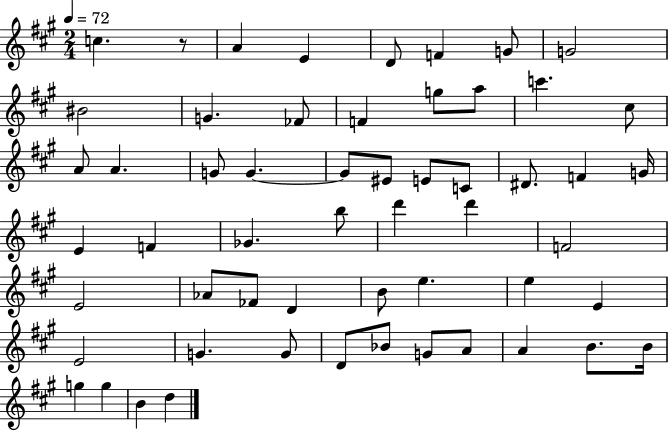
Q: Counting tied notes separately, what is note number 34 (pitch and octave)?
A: E4